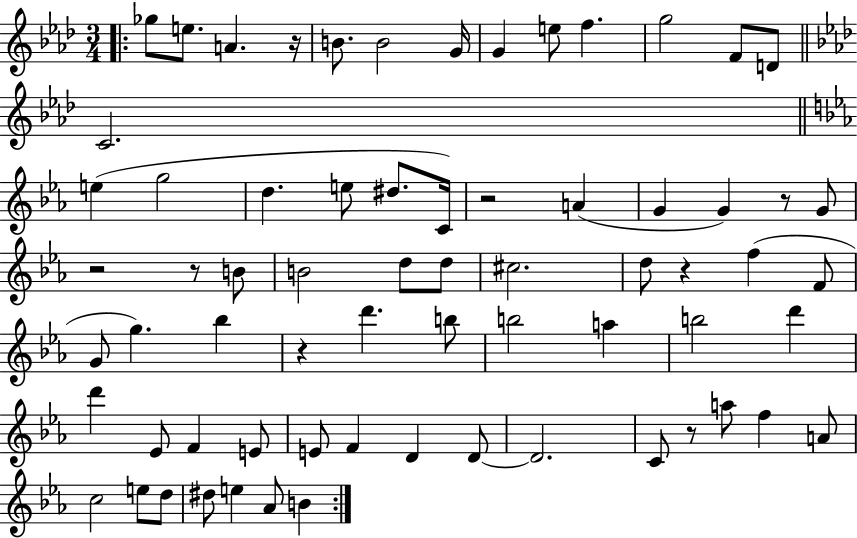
Gb5/e E5/e. A4/q. R/s B4/e. B4/h G4/s G4/q E5/e F5/q. G5/h F4/e D4/e C4/h. E5/q G5/h D5/q. E5/e D#5/e. C4/s R/h A4/q G4/q G4/q R/e G4/e R/h R/e B4/e B4/h D5/e D5/e C#5/h. D5/e R/q F5/q F4/e G4/e G5/q. Bb5/q R/q D6/q. B5/e B5/h A5/q B5/h D6/q D6/q Eb4/e F4/q E4/e E4/e F4/q D4/q D4/e D4/h. C4/e R/e A5/e F5/q A4/e C5/h E5/e D5/e D#5/e E5/q Ab4/e B4/q